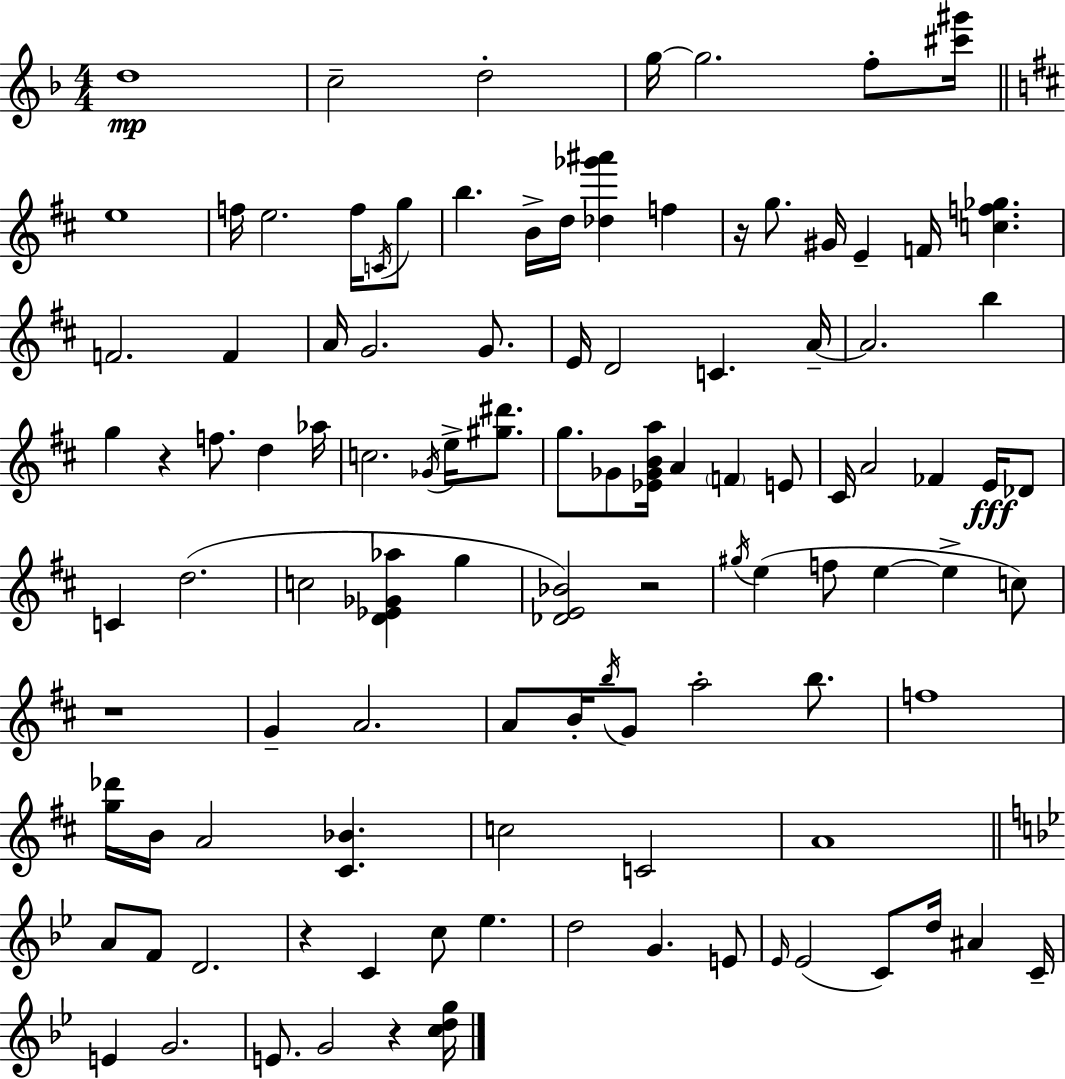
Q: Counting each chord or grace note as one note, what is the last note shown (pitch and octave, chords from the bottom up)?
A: [C5,D5,G5]